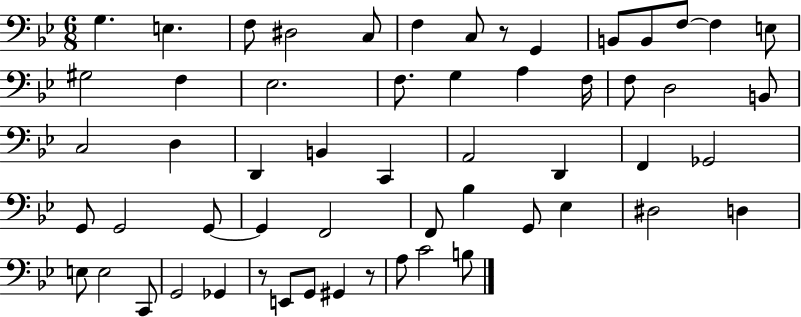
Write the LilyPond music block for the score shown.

{
  \clef bass
  \numericTimeSignature
  \time 6/8
  \key bes \major
  g4. e4. | f8 dis2 c8 | f4 c8 r8 g,4 | b,8 b,8 f8~ f4 e8 | \break gis2 f4 | ees2. | f8. g4 a4 f16 | f8 d2 b,8 | \break c2 d4 | d,4 b,4 c,4 | a,2 d,4 | f,4 ges,2 | \break g,8 g,2 g,8~ | g,4 f,2 | f,8 bes4 g,8 ees4 | dis2 d4 | \break e8 e2 c,8 | g,2 ges,4 | r8 e,8 g,8 gis,4 r8 | a8 c'2 b8 | \break \bar "|."
}